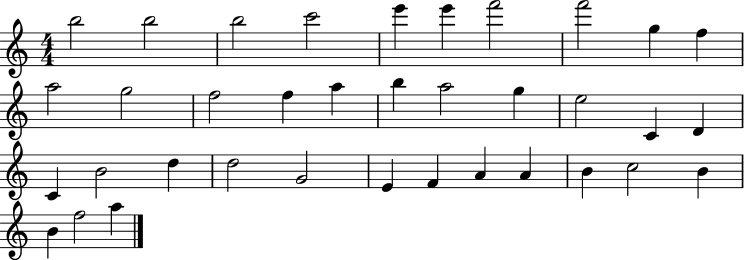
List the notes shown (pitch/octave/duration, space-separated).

B5/h B5/h B5/h C6/h E6/q E6/q F6/h F6/h G5/q F5/q A5/h G5/h F5/h F5/q A5/q B5/q A5/h G5/q E5/h C4/q D4/q C4/q B4/h D5/q D5/h G4/h E4/q F4/q A4/q A4/q B4/q C5/h B4/q B4/q F5/h A5/q